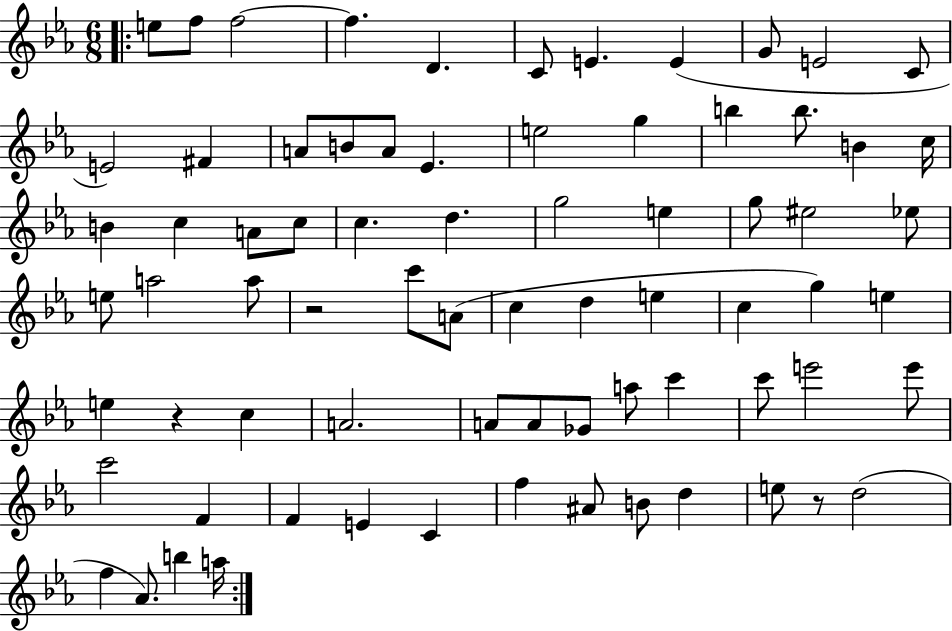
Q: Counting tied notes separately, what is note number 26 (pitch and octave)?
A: A4